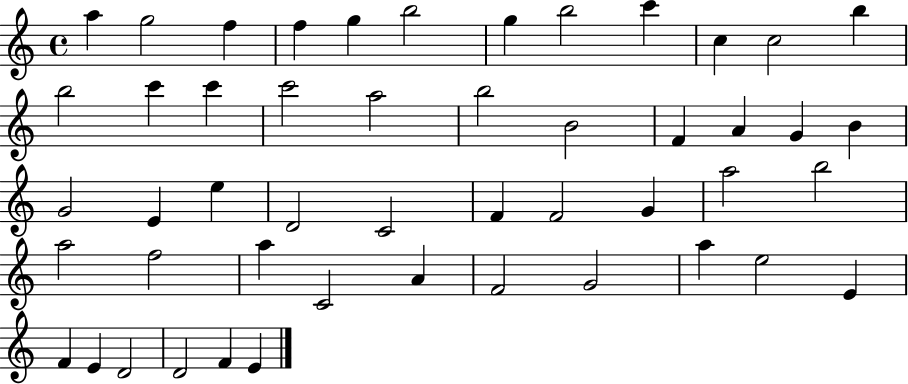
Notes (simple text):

A5/q G5/h F5/q F5/q G5/q B5/h G5/q B5/h C6/q C5/q C5/h B5/q B5/h C6/q C6/q C6/h A5/h B5/h B4/h F4/q A4/q G4/q B4/q G4/h E4/q E5/q D4/h C4/h F4/q F4/h G4/q A5/h B5/h A5/h F5/h A5/q C4/h A4/q F4/h G4/h A5/q E5/h E4/q F4/q E4/q D4/h D4/h F4/q E4/q